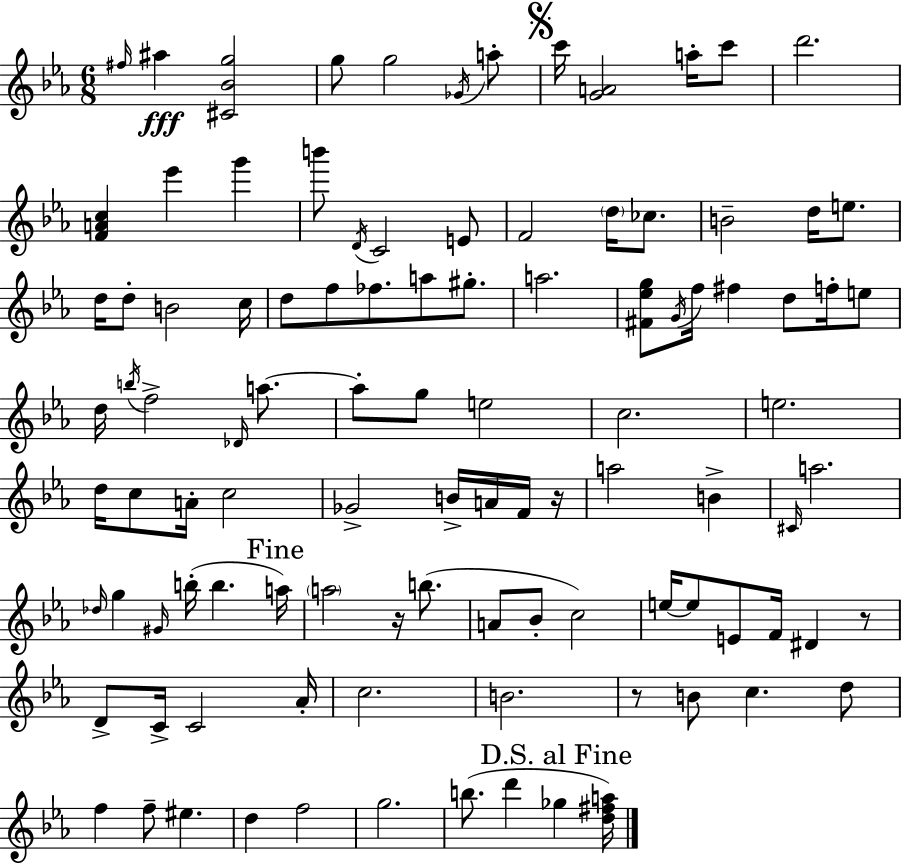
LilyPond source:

{
  \clef treble
  \numericTimeSignature
  \time 6/8
  \key ees \major
  \grace { fis''16 }\fff ais''4 <cis' bes' g''>2 | g''8 g''2 \acciaccatura { ges'16 } a''8-. | \mark \markup { \musicglyph "scripts.segno" } c'''16 <g' a'>2 a''16-. c'''8 | d'''2. | \break <f' a' c''>4 ees'''4 g'''4 | b'''8 \acciaccatura { d'16 } c'2 e'8 | f'2 \parenthesize d''16 ces''8. | b'2-- d''16 e''8. | \break d''16 d''8-. b'2 c''16 | d''8 f''8 fes''8. a''8 gis''8.-. | a''2. | <fis' ees'' g''>8 \acciaccatura { g'16 } f''16 fis''4 d''8 f''16-. e''8 | \break d''16 \acciaccatura { b''16 } f''2-> \grace { des'16 } a''8.~ | a''8-. g''8 e''2 | c''2. | e''2. | \break d''16 c''8 a'16-. c''2 | ges'2-> b'16-> a'16 f'16 r16 | a''2 b'4-> | \grace { cis'16 } a''2. | \break \grace { des''16 } g''4 \grace { gis'16 }( b''16-. b''4. a''16) | \once \override Score.RehearsalMark.break-visibility = #begin-of-line-invisible \once \override Score.RehearsalMark.self-alignment-X = #RIGHT \mark "Fine" \parenthesize a''2 r16 b''8.( | a'8 bes'8-. c''2) | e''16~ e''8 e'8 f'16 dis'4 r8 | \break d'8-> c'16-> c'2 aes'16-. | c''2. | b'2. | r8 b'8 c''4. d''8 | \break f''4 f''8-- eis''4. | d''4 f''2 | g''2. | b''8.( d'''4 ges''4 <d'' fis'' a''>16) | \break \once \override Score.RehearsalMark.break-visibility = #begin-of-line-invisible \once \override Score.RehearsalMark.self-alignment-X = #RIGHT \mark "D.S. al Fine" \bar "|."
}